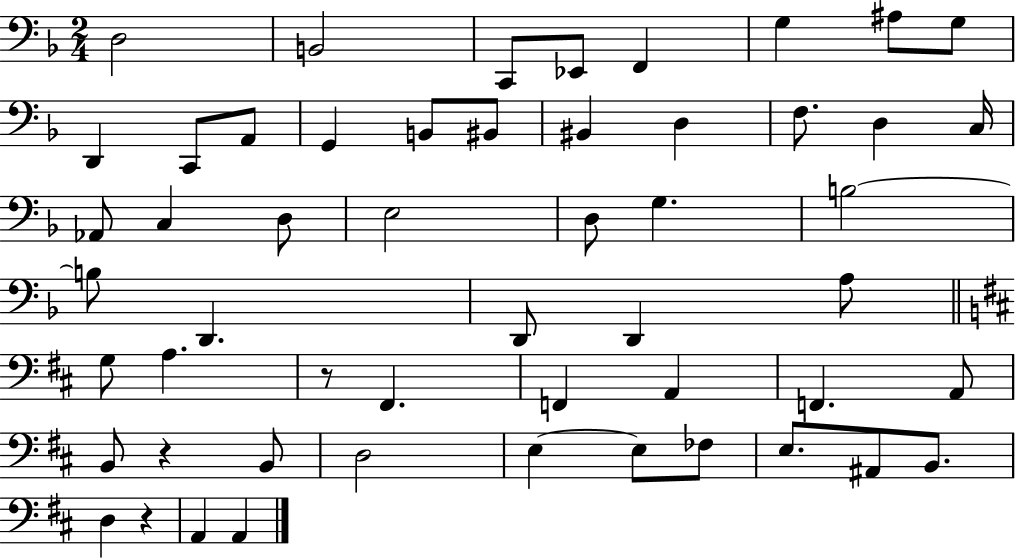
D3/h B2/h C2/e Eb2/e F2/q G3/q A#3/e G3/e D2/q C2/e A2/e G2/q B2/e B#2/e B#2/q D3/q F3/e. D3/q C3/s Ab2/e C3/q D3/e E3/h D3/e G3/q. B3/h B3/e D2/q. D2/e D2/q A3/e G3/e A3/q. R/e F#2/q. F2/q A2/q F2/q. A2/e B2/e R/q B2/e D3/h E3/q E3/e Fb3/e E3/e. A#2/e B2/e. D3/q R/q A2/q A2/q